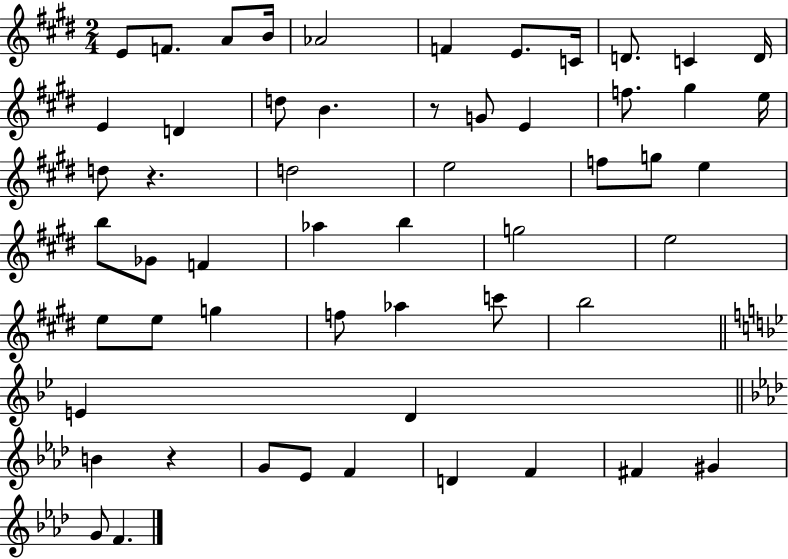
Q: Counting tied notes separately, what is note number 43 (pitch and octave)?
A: B4